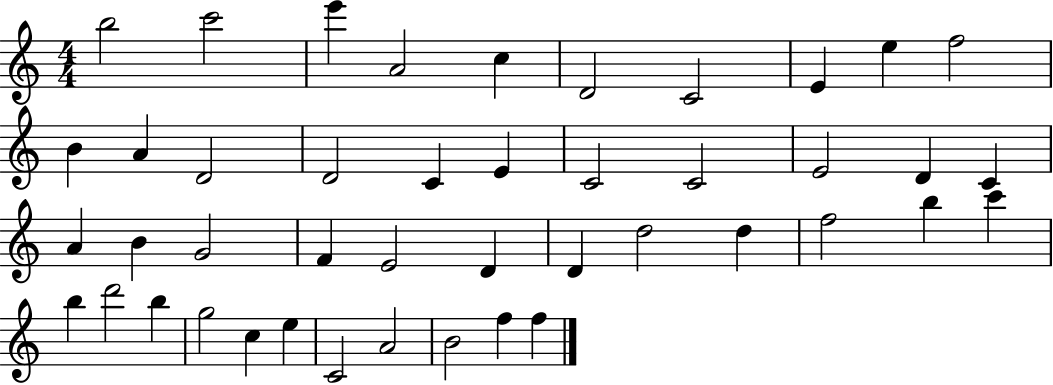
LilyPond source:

{
  \clef treble
  \numericTimeSignature
  \time 4/4
  \key c \major
  b''2 c'''2 | e'''4 a'2 c''4 | d'2 c'2 | e'4 e''4 f''2 | \break b'4 a'4 d'2 | d'2 c'4 e'4 | c'2 c'2 | e'2 d'4 c'4 | \break a'4 b'4 g'2 | f'4 e'2 d'4 | d'4 d''2 d''4 | f''2 b''4 c'''4 | \break b''4 d'''2 b''4 | g''2 c''4 e''4 | c'2 a'2 | b'2 f''4 f''4 | \break \bar "|."
}